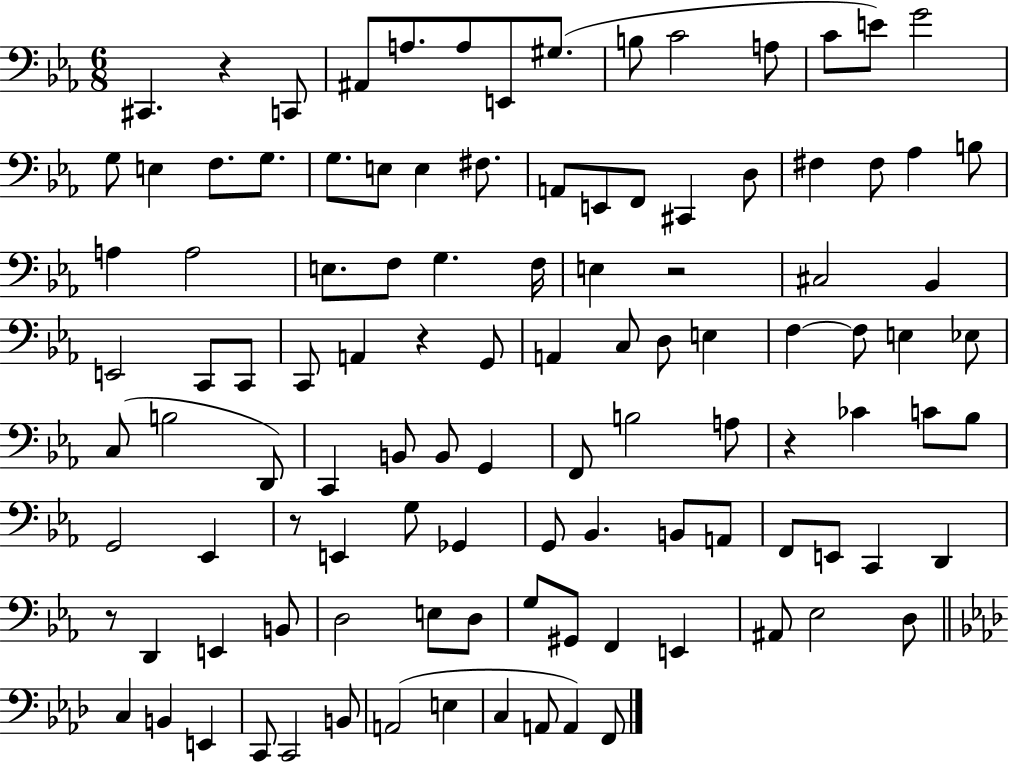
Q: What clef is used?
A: bass